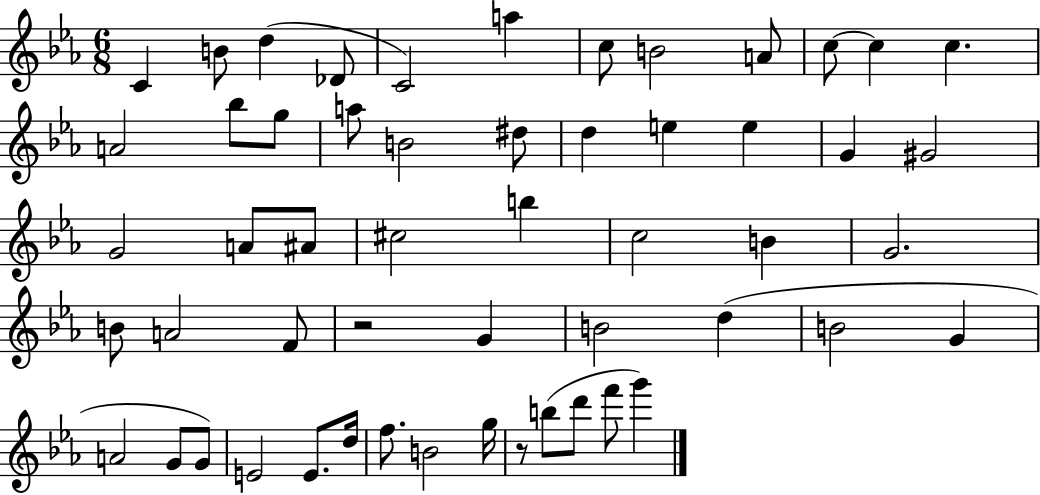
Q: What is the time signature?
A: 6/8